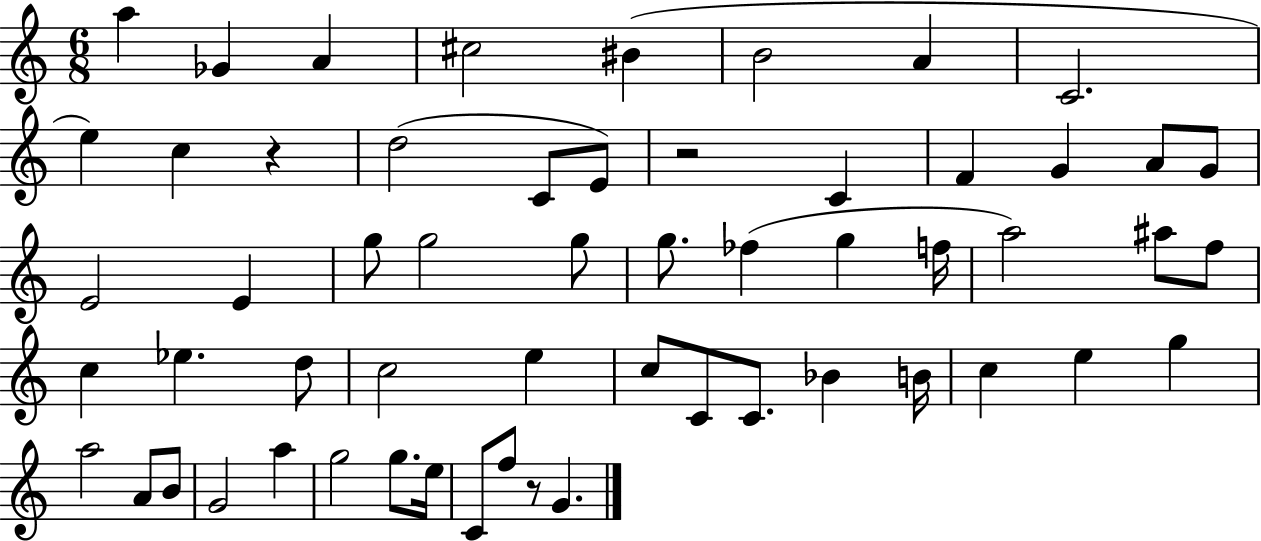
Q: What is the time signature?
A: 6/8